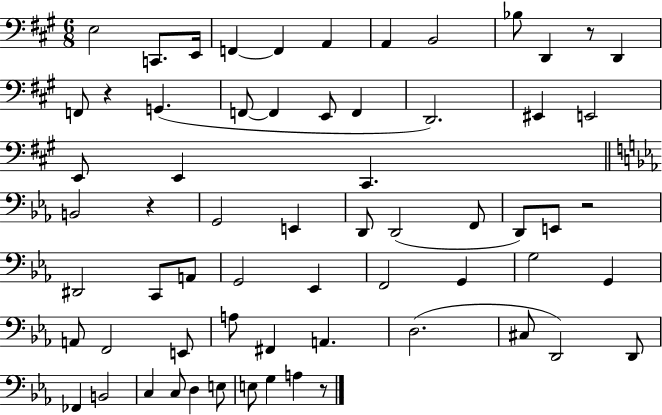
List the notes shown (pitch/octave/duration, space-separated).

E3/h C2/e. E2/s F2/q F2/q A2/q A2/q B2/h Bb3/e D2/q R/e D2/q F2/e R/q G2/q. F2/e F2/q E2/e F2/q D2/h. E#2/q E2/h E2/e E2/q C#2/q. B2/h R/q G2/h E2/q D2/e D2/h F2/e D2/e E2/e R/h D#2/h C2/e A2/e G2/h Eb2/q F2/h G2/q G3/h G2/q A2/e F2/h E2/e A3/e F#2/q A2/q. D3/h. C#3/e D2/h D2/e Fb2/q B2/h C3/q C3/e D3/q E3/e E3/e G3/q A3/q R/e